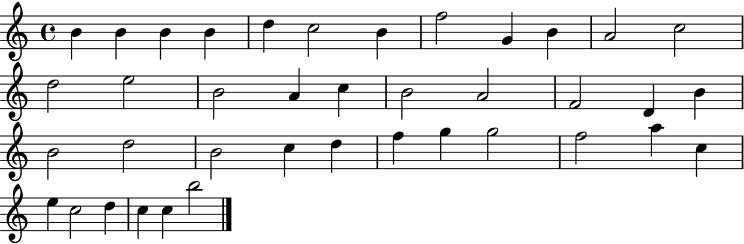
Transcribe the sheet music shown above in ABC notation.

X:1
T:
M:C
L:1/8
K:C
B2 B2 B2 B2 | d2 c4 B2 | f4 G2 B2 | A4 c4 |
d4 e4 | B4 A2 c2 | B4 A4 | F4 D2 B2 |
B4 d4 | B4 c2 d2 | f2 g2 g4 | f4 a2 c2 |
e2 c4 d2 | c2 c2 b4 |]